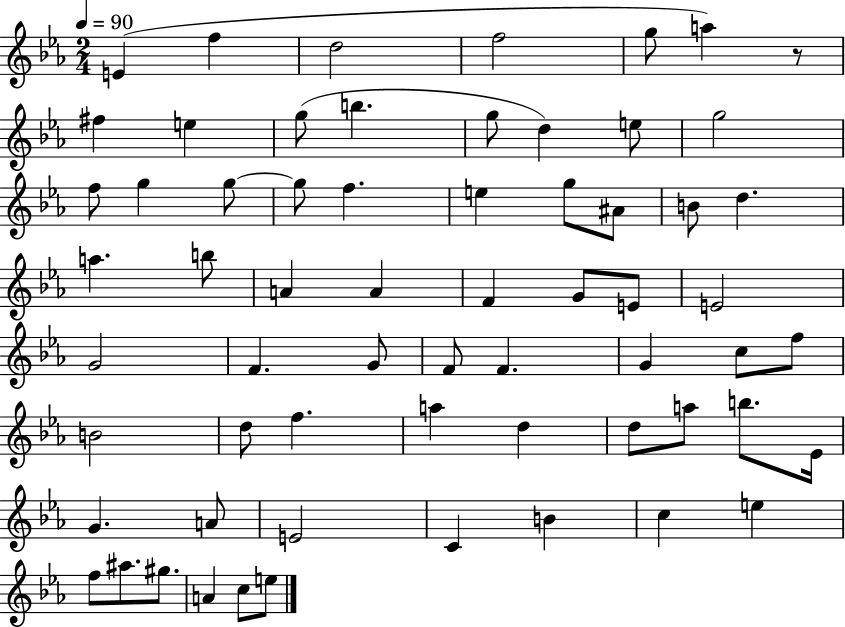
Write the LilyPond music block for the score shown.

{
  \clef treble
  \numericTimeSignature
  \time 2/4
  \key ees \major
  \tempo 4 = 90
  e'4( f''4 | d''2 | f''2 | g''8 a''4) r8 | \break fis''4 e''4 | g''8( b''4. | g''8 d''4) e''8 | g''2 | \break f''8 g''4 g''8~ | g''8 f''4. | e''4 g''8 ais'8 | b'8 d''4. | \break a''4. b''8 | a'4 a'4 | f'4 g'8 e'8 | e'2 | \break g'2 | f'4. g'8 | f'8 f'4. | g'4 c''8 f''8 | \break b'2 | d''8 f''4. | a''4 d''4 | d''8 a''8 b''8. ees'16 | \break g'4. a'8 | e'2 | c'4 b'4 | c''4 e''4 | \break f''8 ais''8. gis''8. | a'4 c''8 e''8 | \bar "|."
}